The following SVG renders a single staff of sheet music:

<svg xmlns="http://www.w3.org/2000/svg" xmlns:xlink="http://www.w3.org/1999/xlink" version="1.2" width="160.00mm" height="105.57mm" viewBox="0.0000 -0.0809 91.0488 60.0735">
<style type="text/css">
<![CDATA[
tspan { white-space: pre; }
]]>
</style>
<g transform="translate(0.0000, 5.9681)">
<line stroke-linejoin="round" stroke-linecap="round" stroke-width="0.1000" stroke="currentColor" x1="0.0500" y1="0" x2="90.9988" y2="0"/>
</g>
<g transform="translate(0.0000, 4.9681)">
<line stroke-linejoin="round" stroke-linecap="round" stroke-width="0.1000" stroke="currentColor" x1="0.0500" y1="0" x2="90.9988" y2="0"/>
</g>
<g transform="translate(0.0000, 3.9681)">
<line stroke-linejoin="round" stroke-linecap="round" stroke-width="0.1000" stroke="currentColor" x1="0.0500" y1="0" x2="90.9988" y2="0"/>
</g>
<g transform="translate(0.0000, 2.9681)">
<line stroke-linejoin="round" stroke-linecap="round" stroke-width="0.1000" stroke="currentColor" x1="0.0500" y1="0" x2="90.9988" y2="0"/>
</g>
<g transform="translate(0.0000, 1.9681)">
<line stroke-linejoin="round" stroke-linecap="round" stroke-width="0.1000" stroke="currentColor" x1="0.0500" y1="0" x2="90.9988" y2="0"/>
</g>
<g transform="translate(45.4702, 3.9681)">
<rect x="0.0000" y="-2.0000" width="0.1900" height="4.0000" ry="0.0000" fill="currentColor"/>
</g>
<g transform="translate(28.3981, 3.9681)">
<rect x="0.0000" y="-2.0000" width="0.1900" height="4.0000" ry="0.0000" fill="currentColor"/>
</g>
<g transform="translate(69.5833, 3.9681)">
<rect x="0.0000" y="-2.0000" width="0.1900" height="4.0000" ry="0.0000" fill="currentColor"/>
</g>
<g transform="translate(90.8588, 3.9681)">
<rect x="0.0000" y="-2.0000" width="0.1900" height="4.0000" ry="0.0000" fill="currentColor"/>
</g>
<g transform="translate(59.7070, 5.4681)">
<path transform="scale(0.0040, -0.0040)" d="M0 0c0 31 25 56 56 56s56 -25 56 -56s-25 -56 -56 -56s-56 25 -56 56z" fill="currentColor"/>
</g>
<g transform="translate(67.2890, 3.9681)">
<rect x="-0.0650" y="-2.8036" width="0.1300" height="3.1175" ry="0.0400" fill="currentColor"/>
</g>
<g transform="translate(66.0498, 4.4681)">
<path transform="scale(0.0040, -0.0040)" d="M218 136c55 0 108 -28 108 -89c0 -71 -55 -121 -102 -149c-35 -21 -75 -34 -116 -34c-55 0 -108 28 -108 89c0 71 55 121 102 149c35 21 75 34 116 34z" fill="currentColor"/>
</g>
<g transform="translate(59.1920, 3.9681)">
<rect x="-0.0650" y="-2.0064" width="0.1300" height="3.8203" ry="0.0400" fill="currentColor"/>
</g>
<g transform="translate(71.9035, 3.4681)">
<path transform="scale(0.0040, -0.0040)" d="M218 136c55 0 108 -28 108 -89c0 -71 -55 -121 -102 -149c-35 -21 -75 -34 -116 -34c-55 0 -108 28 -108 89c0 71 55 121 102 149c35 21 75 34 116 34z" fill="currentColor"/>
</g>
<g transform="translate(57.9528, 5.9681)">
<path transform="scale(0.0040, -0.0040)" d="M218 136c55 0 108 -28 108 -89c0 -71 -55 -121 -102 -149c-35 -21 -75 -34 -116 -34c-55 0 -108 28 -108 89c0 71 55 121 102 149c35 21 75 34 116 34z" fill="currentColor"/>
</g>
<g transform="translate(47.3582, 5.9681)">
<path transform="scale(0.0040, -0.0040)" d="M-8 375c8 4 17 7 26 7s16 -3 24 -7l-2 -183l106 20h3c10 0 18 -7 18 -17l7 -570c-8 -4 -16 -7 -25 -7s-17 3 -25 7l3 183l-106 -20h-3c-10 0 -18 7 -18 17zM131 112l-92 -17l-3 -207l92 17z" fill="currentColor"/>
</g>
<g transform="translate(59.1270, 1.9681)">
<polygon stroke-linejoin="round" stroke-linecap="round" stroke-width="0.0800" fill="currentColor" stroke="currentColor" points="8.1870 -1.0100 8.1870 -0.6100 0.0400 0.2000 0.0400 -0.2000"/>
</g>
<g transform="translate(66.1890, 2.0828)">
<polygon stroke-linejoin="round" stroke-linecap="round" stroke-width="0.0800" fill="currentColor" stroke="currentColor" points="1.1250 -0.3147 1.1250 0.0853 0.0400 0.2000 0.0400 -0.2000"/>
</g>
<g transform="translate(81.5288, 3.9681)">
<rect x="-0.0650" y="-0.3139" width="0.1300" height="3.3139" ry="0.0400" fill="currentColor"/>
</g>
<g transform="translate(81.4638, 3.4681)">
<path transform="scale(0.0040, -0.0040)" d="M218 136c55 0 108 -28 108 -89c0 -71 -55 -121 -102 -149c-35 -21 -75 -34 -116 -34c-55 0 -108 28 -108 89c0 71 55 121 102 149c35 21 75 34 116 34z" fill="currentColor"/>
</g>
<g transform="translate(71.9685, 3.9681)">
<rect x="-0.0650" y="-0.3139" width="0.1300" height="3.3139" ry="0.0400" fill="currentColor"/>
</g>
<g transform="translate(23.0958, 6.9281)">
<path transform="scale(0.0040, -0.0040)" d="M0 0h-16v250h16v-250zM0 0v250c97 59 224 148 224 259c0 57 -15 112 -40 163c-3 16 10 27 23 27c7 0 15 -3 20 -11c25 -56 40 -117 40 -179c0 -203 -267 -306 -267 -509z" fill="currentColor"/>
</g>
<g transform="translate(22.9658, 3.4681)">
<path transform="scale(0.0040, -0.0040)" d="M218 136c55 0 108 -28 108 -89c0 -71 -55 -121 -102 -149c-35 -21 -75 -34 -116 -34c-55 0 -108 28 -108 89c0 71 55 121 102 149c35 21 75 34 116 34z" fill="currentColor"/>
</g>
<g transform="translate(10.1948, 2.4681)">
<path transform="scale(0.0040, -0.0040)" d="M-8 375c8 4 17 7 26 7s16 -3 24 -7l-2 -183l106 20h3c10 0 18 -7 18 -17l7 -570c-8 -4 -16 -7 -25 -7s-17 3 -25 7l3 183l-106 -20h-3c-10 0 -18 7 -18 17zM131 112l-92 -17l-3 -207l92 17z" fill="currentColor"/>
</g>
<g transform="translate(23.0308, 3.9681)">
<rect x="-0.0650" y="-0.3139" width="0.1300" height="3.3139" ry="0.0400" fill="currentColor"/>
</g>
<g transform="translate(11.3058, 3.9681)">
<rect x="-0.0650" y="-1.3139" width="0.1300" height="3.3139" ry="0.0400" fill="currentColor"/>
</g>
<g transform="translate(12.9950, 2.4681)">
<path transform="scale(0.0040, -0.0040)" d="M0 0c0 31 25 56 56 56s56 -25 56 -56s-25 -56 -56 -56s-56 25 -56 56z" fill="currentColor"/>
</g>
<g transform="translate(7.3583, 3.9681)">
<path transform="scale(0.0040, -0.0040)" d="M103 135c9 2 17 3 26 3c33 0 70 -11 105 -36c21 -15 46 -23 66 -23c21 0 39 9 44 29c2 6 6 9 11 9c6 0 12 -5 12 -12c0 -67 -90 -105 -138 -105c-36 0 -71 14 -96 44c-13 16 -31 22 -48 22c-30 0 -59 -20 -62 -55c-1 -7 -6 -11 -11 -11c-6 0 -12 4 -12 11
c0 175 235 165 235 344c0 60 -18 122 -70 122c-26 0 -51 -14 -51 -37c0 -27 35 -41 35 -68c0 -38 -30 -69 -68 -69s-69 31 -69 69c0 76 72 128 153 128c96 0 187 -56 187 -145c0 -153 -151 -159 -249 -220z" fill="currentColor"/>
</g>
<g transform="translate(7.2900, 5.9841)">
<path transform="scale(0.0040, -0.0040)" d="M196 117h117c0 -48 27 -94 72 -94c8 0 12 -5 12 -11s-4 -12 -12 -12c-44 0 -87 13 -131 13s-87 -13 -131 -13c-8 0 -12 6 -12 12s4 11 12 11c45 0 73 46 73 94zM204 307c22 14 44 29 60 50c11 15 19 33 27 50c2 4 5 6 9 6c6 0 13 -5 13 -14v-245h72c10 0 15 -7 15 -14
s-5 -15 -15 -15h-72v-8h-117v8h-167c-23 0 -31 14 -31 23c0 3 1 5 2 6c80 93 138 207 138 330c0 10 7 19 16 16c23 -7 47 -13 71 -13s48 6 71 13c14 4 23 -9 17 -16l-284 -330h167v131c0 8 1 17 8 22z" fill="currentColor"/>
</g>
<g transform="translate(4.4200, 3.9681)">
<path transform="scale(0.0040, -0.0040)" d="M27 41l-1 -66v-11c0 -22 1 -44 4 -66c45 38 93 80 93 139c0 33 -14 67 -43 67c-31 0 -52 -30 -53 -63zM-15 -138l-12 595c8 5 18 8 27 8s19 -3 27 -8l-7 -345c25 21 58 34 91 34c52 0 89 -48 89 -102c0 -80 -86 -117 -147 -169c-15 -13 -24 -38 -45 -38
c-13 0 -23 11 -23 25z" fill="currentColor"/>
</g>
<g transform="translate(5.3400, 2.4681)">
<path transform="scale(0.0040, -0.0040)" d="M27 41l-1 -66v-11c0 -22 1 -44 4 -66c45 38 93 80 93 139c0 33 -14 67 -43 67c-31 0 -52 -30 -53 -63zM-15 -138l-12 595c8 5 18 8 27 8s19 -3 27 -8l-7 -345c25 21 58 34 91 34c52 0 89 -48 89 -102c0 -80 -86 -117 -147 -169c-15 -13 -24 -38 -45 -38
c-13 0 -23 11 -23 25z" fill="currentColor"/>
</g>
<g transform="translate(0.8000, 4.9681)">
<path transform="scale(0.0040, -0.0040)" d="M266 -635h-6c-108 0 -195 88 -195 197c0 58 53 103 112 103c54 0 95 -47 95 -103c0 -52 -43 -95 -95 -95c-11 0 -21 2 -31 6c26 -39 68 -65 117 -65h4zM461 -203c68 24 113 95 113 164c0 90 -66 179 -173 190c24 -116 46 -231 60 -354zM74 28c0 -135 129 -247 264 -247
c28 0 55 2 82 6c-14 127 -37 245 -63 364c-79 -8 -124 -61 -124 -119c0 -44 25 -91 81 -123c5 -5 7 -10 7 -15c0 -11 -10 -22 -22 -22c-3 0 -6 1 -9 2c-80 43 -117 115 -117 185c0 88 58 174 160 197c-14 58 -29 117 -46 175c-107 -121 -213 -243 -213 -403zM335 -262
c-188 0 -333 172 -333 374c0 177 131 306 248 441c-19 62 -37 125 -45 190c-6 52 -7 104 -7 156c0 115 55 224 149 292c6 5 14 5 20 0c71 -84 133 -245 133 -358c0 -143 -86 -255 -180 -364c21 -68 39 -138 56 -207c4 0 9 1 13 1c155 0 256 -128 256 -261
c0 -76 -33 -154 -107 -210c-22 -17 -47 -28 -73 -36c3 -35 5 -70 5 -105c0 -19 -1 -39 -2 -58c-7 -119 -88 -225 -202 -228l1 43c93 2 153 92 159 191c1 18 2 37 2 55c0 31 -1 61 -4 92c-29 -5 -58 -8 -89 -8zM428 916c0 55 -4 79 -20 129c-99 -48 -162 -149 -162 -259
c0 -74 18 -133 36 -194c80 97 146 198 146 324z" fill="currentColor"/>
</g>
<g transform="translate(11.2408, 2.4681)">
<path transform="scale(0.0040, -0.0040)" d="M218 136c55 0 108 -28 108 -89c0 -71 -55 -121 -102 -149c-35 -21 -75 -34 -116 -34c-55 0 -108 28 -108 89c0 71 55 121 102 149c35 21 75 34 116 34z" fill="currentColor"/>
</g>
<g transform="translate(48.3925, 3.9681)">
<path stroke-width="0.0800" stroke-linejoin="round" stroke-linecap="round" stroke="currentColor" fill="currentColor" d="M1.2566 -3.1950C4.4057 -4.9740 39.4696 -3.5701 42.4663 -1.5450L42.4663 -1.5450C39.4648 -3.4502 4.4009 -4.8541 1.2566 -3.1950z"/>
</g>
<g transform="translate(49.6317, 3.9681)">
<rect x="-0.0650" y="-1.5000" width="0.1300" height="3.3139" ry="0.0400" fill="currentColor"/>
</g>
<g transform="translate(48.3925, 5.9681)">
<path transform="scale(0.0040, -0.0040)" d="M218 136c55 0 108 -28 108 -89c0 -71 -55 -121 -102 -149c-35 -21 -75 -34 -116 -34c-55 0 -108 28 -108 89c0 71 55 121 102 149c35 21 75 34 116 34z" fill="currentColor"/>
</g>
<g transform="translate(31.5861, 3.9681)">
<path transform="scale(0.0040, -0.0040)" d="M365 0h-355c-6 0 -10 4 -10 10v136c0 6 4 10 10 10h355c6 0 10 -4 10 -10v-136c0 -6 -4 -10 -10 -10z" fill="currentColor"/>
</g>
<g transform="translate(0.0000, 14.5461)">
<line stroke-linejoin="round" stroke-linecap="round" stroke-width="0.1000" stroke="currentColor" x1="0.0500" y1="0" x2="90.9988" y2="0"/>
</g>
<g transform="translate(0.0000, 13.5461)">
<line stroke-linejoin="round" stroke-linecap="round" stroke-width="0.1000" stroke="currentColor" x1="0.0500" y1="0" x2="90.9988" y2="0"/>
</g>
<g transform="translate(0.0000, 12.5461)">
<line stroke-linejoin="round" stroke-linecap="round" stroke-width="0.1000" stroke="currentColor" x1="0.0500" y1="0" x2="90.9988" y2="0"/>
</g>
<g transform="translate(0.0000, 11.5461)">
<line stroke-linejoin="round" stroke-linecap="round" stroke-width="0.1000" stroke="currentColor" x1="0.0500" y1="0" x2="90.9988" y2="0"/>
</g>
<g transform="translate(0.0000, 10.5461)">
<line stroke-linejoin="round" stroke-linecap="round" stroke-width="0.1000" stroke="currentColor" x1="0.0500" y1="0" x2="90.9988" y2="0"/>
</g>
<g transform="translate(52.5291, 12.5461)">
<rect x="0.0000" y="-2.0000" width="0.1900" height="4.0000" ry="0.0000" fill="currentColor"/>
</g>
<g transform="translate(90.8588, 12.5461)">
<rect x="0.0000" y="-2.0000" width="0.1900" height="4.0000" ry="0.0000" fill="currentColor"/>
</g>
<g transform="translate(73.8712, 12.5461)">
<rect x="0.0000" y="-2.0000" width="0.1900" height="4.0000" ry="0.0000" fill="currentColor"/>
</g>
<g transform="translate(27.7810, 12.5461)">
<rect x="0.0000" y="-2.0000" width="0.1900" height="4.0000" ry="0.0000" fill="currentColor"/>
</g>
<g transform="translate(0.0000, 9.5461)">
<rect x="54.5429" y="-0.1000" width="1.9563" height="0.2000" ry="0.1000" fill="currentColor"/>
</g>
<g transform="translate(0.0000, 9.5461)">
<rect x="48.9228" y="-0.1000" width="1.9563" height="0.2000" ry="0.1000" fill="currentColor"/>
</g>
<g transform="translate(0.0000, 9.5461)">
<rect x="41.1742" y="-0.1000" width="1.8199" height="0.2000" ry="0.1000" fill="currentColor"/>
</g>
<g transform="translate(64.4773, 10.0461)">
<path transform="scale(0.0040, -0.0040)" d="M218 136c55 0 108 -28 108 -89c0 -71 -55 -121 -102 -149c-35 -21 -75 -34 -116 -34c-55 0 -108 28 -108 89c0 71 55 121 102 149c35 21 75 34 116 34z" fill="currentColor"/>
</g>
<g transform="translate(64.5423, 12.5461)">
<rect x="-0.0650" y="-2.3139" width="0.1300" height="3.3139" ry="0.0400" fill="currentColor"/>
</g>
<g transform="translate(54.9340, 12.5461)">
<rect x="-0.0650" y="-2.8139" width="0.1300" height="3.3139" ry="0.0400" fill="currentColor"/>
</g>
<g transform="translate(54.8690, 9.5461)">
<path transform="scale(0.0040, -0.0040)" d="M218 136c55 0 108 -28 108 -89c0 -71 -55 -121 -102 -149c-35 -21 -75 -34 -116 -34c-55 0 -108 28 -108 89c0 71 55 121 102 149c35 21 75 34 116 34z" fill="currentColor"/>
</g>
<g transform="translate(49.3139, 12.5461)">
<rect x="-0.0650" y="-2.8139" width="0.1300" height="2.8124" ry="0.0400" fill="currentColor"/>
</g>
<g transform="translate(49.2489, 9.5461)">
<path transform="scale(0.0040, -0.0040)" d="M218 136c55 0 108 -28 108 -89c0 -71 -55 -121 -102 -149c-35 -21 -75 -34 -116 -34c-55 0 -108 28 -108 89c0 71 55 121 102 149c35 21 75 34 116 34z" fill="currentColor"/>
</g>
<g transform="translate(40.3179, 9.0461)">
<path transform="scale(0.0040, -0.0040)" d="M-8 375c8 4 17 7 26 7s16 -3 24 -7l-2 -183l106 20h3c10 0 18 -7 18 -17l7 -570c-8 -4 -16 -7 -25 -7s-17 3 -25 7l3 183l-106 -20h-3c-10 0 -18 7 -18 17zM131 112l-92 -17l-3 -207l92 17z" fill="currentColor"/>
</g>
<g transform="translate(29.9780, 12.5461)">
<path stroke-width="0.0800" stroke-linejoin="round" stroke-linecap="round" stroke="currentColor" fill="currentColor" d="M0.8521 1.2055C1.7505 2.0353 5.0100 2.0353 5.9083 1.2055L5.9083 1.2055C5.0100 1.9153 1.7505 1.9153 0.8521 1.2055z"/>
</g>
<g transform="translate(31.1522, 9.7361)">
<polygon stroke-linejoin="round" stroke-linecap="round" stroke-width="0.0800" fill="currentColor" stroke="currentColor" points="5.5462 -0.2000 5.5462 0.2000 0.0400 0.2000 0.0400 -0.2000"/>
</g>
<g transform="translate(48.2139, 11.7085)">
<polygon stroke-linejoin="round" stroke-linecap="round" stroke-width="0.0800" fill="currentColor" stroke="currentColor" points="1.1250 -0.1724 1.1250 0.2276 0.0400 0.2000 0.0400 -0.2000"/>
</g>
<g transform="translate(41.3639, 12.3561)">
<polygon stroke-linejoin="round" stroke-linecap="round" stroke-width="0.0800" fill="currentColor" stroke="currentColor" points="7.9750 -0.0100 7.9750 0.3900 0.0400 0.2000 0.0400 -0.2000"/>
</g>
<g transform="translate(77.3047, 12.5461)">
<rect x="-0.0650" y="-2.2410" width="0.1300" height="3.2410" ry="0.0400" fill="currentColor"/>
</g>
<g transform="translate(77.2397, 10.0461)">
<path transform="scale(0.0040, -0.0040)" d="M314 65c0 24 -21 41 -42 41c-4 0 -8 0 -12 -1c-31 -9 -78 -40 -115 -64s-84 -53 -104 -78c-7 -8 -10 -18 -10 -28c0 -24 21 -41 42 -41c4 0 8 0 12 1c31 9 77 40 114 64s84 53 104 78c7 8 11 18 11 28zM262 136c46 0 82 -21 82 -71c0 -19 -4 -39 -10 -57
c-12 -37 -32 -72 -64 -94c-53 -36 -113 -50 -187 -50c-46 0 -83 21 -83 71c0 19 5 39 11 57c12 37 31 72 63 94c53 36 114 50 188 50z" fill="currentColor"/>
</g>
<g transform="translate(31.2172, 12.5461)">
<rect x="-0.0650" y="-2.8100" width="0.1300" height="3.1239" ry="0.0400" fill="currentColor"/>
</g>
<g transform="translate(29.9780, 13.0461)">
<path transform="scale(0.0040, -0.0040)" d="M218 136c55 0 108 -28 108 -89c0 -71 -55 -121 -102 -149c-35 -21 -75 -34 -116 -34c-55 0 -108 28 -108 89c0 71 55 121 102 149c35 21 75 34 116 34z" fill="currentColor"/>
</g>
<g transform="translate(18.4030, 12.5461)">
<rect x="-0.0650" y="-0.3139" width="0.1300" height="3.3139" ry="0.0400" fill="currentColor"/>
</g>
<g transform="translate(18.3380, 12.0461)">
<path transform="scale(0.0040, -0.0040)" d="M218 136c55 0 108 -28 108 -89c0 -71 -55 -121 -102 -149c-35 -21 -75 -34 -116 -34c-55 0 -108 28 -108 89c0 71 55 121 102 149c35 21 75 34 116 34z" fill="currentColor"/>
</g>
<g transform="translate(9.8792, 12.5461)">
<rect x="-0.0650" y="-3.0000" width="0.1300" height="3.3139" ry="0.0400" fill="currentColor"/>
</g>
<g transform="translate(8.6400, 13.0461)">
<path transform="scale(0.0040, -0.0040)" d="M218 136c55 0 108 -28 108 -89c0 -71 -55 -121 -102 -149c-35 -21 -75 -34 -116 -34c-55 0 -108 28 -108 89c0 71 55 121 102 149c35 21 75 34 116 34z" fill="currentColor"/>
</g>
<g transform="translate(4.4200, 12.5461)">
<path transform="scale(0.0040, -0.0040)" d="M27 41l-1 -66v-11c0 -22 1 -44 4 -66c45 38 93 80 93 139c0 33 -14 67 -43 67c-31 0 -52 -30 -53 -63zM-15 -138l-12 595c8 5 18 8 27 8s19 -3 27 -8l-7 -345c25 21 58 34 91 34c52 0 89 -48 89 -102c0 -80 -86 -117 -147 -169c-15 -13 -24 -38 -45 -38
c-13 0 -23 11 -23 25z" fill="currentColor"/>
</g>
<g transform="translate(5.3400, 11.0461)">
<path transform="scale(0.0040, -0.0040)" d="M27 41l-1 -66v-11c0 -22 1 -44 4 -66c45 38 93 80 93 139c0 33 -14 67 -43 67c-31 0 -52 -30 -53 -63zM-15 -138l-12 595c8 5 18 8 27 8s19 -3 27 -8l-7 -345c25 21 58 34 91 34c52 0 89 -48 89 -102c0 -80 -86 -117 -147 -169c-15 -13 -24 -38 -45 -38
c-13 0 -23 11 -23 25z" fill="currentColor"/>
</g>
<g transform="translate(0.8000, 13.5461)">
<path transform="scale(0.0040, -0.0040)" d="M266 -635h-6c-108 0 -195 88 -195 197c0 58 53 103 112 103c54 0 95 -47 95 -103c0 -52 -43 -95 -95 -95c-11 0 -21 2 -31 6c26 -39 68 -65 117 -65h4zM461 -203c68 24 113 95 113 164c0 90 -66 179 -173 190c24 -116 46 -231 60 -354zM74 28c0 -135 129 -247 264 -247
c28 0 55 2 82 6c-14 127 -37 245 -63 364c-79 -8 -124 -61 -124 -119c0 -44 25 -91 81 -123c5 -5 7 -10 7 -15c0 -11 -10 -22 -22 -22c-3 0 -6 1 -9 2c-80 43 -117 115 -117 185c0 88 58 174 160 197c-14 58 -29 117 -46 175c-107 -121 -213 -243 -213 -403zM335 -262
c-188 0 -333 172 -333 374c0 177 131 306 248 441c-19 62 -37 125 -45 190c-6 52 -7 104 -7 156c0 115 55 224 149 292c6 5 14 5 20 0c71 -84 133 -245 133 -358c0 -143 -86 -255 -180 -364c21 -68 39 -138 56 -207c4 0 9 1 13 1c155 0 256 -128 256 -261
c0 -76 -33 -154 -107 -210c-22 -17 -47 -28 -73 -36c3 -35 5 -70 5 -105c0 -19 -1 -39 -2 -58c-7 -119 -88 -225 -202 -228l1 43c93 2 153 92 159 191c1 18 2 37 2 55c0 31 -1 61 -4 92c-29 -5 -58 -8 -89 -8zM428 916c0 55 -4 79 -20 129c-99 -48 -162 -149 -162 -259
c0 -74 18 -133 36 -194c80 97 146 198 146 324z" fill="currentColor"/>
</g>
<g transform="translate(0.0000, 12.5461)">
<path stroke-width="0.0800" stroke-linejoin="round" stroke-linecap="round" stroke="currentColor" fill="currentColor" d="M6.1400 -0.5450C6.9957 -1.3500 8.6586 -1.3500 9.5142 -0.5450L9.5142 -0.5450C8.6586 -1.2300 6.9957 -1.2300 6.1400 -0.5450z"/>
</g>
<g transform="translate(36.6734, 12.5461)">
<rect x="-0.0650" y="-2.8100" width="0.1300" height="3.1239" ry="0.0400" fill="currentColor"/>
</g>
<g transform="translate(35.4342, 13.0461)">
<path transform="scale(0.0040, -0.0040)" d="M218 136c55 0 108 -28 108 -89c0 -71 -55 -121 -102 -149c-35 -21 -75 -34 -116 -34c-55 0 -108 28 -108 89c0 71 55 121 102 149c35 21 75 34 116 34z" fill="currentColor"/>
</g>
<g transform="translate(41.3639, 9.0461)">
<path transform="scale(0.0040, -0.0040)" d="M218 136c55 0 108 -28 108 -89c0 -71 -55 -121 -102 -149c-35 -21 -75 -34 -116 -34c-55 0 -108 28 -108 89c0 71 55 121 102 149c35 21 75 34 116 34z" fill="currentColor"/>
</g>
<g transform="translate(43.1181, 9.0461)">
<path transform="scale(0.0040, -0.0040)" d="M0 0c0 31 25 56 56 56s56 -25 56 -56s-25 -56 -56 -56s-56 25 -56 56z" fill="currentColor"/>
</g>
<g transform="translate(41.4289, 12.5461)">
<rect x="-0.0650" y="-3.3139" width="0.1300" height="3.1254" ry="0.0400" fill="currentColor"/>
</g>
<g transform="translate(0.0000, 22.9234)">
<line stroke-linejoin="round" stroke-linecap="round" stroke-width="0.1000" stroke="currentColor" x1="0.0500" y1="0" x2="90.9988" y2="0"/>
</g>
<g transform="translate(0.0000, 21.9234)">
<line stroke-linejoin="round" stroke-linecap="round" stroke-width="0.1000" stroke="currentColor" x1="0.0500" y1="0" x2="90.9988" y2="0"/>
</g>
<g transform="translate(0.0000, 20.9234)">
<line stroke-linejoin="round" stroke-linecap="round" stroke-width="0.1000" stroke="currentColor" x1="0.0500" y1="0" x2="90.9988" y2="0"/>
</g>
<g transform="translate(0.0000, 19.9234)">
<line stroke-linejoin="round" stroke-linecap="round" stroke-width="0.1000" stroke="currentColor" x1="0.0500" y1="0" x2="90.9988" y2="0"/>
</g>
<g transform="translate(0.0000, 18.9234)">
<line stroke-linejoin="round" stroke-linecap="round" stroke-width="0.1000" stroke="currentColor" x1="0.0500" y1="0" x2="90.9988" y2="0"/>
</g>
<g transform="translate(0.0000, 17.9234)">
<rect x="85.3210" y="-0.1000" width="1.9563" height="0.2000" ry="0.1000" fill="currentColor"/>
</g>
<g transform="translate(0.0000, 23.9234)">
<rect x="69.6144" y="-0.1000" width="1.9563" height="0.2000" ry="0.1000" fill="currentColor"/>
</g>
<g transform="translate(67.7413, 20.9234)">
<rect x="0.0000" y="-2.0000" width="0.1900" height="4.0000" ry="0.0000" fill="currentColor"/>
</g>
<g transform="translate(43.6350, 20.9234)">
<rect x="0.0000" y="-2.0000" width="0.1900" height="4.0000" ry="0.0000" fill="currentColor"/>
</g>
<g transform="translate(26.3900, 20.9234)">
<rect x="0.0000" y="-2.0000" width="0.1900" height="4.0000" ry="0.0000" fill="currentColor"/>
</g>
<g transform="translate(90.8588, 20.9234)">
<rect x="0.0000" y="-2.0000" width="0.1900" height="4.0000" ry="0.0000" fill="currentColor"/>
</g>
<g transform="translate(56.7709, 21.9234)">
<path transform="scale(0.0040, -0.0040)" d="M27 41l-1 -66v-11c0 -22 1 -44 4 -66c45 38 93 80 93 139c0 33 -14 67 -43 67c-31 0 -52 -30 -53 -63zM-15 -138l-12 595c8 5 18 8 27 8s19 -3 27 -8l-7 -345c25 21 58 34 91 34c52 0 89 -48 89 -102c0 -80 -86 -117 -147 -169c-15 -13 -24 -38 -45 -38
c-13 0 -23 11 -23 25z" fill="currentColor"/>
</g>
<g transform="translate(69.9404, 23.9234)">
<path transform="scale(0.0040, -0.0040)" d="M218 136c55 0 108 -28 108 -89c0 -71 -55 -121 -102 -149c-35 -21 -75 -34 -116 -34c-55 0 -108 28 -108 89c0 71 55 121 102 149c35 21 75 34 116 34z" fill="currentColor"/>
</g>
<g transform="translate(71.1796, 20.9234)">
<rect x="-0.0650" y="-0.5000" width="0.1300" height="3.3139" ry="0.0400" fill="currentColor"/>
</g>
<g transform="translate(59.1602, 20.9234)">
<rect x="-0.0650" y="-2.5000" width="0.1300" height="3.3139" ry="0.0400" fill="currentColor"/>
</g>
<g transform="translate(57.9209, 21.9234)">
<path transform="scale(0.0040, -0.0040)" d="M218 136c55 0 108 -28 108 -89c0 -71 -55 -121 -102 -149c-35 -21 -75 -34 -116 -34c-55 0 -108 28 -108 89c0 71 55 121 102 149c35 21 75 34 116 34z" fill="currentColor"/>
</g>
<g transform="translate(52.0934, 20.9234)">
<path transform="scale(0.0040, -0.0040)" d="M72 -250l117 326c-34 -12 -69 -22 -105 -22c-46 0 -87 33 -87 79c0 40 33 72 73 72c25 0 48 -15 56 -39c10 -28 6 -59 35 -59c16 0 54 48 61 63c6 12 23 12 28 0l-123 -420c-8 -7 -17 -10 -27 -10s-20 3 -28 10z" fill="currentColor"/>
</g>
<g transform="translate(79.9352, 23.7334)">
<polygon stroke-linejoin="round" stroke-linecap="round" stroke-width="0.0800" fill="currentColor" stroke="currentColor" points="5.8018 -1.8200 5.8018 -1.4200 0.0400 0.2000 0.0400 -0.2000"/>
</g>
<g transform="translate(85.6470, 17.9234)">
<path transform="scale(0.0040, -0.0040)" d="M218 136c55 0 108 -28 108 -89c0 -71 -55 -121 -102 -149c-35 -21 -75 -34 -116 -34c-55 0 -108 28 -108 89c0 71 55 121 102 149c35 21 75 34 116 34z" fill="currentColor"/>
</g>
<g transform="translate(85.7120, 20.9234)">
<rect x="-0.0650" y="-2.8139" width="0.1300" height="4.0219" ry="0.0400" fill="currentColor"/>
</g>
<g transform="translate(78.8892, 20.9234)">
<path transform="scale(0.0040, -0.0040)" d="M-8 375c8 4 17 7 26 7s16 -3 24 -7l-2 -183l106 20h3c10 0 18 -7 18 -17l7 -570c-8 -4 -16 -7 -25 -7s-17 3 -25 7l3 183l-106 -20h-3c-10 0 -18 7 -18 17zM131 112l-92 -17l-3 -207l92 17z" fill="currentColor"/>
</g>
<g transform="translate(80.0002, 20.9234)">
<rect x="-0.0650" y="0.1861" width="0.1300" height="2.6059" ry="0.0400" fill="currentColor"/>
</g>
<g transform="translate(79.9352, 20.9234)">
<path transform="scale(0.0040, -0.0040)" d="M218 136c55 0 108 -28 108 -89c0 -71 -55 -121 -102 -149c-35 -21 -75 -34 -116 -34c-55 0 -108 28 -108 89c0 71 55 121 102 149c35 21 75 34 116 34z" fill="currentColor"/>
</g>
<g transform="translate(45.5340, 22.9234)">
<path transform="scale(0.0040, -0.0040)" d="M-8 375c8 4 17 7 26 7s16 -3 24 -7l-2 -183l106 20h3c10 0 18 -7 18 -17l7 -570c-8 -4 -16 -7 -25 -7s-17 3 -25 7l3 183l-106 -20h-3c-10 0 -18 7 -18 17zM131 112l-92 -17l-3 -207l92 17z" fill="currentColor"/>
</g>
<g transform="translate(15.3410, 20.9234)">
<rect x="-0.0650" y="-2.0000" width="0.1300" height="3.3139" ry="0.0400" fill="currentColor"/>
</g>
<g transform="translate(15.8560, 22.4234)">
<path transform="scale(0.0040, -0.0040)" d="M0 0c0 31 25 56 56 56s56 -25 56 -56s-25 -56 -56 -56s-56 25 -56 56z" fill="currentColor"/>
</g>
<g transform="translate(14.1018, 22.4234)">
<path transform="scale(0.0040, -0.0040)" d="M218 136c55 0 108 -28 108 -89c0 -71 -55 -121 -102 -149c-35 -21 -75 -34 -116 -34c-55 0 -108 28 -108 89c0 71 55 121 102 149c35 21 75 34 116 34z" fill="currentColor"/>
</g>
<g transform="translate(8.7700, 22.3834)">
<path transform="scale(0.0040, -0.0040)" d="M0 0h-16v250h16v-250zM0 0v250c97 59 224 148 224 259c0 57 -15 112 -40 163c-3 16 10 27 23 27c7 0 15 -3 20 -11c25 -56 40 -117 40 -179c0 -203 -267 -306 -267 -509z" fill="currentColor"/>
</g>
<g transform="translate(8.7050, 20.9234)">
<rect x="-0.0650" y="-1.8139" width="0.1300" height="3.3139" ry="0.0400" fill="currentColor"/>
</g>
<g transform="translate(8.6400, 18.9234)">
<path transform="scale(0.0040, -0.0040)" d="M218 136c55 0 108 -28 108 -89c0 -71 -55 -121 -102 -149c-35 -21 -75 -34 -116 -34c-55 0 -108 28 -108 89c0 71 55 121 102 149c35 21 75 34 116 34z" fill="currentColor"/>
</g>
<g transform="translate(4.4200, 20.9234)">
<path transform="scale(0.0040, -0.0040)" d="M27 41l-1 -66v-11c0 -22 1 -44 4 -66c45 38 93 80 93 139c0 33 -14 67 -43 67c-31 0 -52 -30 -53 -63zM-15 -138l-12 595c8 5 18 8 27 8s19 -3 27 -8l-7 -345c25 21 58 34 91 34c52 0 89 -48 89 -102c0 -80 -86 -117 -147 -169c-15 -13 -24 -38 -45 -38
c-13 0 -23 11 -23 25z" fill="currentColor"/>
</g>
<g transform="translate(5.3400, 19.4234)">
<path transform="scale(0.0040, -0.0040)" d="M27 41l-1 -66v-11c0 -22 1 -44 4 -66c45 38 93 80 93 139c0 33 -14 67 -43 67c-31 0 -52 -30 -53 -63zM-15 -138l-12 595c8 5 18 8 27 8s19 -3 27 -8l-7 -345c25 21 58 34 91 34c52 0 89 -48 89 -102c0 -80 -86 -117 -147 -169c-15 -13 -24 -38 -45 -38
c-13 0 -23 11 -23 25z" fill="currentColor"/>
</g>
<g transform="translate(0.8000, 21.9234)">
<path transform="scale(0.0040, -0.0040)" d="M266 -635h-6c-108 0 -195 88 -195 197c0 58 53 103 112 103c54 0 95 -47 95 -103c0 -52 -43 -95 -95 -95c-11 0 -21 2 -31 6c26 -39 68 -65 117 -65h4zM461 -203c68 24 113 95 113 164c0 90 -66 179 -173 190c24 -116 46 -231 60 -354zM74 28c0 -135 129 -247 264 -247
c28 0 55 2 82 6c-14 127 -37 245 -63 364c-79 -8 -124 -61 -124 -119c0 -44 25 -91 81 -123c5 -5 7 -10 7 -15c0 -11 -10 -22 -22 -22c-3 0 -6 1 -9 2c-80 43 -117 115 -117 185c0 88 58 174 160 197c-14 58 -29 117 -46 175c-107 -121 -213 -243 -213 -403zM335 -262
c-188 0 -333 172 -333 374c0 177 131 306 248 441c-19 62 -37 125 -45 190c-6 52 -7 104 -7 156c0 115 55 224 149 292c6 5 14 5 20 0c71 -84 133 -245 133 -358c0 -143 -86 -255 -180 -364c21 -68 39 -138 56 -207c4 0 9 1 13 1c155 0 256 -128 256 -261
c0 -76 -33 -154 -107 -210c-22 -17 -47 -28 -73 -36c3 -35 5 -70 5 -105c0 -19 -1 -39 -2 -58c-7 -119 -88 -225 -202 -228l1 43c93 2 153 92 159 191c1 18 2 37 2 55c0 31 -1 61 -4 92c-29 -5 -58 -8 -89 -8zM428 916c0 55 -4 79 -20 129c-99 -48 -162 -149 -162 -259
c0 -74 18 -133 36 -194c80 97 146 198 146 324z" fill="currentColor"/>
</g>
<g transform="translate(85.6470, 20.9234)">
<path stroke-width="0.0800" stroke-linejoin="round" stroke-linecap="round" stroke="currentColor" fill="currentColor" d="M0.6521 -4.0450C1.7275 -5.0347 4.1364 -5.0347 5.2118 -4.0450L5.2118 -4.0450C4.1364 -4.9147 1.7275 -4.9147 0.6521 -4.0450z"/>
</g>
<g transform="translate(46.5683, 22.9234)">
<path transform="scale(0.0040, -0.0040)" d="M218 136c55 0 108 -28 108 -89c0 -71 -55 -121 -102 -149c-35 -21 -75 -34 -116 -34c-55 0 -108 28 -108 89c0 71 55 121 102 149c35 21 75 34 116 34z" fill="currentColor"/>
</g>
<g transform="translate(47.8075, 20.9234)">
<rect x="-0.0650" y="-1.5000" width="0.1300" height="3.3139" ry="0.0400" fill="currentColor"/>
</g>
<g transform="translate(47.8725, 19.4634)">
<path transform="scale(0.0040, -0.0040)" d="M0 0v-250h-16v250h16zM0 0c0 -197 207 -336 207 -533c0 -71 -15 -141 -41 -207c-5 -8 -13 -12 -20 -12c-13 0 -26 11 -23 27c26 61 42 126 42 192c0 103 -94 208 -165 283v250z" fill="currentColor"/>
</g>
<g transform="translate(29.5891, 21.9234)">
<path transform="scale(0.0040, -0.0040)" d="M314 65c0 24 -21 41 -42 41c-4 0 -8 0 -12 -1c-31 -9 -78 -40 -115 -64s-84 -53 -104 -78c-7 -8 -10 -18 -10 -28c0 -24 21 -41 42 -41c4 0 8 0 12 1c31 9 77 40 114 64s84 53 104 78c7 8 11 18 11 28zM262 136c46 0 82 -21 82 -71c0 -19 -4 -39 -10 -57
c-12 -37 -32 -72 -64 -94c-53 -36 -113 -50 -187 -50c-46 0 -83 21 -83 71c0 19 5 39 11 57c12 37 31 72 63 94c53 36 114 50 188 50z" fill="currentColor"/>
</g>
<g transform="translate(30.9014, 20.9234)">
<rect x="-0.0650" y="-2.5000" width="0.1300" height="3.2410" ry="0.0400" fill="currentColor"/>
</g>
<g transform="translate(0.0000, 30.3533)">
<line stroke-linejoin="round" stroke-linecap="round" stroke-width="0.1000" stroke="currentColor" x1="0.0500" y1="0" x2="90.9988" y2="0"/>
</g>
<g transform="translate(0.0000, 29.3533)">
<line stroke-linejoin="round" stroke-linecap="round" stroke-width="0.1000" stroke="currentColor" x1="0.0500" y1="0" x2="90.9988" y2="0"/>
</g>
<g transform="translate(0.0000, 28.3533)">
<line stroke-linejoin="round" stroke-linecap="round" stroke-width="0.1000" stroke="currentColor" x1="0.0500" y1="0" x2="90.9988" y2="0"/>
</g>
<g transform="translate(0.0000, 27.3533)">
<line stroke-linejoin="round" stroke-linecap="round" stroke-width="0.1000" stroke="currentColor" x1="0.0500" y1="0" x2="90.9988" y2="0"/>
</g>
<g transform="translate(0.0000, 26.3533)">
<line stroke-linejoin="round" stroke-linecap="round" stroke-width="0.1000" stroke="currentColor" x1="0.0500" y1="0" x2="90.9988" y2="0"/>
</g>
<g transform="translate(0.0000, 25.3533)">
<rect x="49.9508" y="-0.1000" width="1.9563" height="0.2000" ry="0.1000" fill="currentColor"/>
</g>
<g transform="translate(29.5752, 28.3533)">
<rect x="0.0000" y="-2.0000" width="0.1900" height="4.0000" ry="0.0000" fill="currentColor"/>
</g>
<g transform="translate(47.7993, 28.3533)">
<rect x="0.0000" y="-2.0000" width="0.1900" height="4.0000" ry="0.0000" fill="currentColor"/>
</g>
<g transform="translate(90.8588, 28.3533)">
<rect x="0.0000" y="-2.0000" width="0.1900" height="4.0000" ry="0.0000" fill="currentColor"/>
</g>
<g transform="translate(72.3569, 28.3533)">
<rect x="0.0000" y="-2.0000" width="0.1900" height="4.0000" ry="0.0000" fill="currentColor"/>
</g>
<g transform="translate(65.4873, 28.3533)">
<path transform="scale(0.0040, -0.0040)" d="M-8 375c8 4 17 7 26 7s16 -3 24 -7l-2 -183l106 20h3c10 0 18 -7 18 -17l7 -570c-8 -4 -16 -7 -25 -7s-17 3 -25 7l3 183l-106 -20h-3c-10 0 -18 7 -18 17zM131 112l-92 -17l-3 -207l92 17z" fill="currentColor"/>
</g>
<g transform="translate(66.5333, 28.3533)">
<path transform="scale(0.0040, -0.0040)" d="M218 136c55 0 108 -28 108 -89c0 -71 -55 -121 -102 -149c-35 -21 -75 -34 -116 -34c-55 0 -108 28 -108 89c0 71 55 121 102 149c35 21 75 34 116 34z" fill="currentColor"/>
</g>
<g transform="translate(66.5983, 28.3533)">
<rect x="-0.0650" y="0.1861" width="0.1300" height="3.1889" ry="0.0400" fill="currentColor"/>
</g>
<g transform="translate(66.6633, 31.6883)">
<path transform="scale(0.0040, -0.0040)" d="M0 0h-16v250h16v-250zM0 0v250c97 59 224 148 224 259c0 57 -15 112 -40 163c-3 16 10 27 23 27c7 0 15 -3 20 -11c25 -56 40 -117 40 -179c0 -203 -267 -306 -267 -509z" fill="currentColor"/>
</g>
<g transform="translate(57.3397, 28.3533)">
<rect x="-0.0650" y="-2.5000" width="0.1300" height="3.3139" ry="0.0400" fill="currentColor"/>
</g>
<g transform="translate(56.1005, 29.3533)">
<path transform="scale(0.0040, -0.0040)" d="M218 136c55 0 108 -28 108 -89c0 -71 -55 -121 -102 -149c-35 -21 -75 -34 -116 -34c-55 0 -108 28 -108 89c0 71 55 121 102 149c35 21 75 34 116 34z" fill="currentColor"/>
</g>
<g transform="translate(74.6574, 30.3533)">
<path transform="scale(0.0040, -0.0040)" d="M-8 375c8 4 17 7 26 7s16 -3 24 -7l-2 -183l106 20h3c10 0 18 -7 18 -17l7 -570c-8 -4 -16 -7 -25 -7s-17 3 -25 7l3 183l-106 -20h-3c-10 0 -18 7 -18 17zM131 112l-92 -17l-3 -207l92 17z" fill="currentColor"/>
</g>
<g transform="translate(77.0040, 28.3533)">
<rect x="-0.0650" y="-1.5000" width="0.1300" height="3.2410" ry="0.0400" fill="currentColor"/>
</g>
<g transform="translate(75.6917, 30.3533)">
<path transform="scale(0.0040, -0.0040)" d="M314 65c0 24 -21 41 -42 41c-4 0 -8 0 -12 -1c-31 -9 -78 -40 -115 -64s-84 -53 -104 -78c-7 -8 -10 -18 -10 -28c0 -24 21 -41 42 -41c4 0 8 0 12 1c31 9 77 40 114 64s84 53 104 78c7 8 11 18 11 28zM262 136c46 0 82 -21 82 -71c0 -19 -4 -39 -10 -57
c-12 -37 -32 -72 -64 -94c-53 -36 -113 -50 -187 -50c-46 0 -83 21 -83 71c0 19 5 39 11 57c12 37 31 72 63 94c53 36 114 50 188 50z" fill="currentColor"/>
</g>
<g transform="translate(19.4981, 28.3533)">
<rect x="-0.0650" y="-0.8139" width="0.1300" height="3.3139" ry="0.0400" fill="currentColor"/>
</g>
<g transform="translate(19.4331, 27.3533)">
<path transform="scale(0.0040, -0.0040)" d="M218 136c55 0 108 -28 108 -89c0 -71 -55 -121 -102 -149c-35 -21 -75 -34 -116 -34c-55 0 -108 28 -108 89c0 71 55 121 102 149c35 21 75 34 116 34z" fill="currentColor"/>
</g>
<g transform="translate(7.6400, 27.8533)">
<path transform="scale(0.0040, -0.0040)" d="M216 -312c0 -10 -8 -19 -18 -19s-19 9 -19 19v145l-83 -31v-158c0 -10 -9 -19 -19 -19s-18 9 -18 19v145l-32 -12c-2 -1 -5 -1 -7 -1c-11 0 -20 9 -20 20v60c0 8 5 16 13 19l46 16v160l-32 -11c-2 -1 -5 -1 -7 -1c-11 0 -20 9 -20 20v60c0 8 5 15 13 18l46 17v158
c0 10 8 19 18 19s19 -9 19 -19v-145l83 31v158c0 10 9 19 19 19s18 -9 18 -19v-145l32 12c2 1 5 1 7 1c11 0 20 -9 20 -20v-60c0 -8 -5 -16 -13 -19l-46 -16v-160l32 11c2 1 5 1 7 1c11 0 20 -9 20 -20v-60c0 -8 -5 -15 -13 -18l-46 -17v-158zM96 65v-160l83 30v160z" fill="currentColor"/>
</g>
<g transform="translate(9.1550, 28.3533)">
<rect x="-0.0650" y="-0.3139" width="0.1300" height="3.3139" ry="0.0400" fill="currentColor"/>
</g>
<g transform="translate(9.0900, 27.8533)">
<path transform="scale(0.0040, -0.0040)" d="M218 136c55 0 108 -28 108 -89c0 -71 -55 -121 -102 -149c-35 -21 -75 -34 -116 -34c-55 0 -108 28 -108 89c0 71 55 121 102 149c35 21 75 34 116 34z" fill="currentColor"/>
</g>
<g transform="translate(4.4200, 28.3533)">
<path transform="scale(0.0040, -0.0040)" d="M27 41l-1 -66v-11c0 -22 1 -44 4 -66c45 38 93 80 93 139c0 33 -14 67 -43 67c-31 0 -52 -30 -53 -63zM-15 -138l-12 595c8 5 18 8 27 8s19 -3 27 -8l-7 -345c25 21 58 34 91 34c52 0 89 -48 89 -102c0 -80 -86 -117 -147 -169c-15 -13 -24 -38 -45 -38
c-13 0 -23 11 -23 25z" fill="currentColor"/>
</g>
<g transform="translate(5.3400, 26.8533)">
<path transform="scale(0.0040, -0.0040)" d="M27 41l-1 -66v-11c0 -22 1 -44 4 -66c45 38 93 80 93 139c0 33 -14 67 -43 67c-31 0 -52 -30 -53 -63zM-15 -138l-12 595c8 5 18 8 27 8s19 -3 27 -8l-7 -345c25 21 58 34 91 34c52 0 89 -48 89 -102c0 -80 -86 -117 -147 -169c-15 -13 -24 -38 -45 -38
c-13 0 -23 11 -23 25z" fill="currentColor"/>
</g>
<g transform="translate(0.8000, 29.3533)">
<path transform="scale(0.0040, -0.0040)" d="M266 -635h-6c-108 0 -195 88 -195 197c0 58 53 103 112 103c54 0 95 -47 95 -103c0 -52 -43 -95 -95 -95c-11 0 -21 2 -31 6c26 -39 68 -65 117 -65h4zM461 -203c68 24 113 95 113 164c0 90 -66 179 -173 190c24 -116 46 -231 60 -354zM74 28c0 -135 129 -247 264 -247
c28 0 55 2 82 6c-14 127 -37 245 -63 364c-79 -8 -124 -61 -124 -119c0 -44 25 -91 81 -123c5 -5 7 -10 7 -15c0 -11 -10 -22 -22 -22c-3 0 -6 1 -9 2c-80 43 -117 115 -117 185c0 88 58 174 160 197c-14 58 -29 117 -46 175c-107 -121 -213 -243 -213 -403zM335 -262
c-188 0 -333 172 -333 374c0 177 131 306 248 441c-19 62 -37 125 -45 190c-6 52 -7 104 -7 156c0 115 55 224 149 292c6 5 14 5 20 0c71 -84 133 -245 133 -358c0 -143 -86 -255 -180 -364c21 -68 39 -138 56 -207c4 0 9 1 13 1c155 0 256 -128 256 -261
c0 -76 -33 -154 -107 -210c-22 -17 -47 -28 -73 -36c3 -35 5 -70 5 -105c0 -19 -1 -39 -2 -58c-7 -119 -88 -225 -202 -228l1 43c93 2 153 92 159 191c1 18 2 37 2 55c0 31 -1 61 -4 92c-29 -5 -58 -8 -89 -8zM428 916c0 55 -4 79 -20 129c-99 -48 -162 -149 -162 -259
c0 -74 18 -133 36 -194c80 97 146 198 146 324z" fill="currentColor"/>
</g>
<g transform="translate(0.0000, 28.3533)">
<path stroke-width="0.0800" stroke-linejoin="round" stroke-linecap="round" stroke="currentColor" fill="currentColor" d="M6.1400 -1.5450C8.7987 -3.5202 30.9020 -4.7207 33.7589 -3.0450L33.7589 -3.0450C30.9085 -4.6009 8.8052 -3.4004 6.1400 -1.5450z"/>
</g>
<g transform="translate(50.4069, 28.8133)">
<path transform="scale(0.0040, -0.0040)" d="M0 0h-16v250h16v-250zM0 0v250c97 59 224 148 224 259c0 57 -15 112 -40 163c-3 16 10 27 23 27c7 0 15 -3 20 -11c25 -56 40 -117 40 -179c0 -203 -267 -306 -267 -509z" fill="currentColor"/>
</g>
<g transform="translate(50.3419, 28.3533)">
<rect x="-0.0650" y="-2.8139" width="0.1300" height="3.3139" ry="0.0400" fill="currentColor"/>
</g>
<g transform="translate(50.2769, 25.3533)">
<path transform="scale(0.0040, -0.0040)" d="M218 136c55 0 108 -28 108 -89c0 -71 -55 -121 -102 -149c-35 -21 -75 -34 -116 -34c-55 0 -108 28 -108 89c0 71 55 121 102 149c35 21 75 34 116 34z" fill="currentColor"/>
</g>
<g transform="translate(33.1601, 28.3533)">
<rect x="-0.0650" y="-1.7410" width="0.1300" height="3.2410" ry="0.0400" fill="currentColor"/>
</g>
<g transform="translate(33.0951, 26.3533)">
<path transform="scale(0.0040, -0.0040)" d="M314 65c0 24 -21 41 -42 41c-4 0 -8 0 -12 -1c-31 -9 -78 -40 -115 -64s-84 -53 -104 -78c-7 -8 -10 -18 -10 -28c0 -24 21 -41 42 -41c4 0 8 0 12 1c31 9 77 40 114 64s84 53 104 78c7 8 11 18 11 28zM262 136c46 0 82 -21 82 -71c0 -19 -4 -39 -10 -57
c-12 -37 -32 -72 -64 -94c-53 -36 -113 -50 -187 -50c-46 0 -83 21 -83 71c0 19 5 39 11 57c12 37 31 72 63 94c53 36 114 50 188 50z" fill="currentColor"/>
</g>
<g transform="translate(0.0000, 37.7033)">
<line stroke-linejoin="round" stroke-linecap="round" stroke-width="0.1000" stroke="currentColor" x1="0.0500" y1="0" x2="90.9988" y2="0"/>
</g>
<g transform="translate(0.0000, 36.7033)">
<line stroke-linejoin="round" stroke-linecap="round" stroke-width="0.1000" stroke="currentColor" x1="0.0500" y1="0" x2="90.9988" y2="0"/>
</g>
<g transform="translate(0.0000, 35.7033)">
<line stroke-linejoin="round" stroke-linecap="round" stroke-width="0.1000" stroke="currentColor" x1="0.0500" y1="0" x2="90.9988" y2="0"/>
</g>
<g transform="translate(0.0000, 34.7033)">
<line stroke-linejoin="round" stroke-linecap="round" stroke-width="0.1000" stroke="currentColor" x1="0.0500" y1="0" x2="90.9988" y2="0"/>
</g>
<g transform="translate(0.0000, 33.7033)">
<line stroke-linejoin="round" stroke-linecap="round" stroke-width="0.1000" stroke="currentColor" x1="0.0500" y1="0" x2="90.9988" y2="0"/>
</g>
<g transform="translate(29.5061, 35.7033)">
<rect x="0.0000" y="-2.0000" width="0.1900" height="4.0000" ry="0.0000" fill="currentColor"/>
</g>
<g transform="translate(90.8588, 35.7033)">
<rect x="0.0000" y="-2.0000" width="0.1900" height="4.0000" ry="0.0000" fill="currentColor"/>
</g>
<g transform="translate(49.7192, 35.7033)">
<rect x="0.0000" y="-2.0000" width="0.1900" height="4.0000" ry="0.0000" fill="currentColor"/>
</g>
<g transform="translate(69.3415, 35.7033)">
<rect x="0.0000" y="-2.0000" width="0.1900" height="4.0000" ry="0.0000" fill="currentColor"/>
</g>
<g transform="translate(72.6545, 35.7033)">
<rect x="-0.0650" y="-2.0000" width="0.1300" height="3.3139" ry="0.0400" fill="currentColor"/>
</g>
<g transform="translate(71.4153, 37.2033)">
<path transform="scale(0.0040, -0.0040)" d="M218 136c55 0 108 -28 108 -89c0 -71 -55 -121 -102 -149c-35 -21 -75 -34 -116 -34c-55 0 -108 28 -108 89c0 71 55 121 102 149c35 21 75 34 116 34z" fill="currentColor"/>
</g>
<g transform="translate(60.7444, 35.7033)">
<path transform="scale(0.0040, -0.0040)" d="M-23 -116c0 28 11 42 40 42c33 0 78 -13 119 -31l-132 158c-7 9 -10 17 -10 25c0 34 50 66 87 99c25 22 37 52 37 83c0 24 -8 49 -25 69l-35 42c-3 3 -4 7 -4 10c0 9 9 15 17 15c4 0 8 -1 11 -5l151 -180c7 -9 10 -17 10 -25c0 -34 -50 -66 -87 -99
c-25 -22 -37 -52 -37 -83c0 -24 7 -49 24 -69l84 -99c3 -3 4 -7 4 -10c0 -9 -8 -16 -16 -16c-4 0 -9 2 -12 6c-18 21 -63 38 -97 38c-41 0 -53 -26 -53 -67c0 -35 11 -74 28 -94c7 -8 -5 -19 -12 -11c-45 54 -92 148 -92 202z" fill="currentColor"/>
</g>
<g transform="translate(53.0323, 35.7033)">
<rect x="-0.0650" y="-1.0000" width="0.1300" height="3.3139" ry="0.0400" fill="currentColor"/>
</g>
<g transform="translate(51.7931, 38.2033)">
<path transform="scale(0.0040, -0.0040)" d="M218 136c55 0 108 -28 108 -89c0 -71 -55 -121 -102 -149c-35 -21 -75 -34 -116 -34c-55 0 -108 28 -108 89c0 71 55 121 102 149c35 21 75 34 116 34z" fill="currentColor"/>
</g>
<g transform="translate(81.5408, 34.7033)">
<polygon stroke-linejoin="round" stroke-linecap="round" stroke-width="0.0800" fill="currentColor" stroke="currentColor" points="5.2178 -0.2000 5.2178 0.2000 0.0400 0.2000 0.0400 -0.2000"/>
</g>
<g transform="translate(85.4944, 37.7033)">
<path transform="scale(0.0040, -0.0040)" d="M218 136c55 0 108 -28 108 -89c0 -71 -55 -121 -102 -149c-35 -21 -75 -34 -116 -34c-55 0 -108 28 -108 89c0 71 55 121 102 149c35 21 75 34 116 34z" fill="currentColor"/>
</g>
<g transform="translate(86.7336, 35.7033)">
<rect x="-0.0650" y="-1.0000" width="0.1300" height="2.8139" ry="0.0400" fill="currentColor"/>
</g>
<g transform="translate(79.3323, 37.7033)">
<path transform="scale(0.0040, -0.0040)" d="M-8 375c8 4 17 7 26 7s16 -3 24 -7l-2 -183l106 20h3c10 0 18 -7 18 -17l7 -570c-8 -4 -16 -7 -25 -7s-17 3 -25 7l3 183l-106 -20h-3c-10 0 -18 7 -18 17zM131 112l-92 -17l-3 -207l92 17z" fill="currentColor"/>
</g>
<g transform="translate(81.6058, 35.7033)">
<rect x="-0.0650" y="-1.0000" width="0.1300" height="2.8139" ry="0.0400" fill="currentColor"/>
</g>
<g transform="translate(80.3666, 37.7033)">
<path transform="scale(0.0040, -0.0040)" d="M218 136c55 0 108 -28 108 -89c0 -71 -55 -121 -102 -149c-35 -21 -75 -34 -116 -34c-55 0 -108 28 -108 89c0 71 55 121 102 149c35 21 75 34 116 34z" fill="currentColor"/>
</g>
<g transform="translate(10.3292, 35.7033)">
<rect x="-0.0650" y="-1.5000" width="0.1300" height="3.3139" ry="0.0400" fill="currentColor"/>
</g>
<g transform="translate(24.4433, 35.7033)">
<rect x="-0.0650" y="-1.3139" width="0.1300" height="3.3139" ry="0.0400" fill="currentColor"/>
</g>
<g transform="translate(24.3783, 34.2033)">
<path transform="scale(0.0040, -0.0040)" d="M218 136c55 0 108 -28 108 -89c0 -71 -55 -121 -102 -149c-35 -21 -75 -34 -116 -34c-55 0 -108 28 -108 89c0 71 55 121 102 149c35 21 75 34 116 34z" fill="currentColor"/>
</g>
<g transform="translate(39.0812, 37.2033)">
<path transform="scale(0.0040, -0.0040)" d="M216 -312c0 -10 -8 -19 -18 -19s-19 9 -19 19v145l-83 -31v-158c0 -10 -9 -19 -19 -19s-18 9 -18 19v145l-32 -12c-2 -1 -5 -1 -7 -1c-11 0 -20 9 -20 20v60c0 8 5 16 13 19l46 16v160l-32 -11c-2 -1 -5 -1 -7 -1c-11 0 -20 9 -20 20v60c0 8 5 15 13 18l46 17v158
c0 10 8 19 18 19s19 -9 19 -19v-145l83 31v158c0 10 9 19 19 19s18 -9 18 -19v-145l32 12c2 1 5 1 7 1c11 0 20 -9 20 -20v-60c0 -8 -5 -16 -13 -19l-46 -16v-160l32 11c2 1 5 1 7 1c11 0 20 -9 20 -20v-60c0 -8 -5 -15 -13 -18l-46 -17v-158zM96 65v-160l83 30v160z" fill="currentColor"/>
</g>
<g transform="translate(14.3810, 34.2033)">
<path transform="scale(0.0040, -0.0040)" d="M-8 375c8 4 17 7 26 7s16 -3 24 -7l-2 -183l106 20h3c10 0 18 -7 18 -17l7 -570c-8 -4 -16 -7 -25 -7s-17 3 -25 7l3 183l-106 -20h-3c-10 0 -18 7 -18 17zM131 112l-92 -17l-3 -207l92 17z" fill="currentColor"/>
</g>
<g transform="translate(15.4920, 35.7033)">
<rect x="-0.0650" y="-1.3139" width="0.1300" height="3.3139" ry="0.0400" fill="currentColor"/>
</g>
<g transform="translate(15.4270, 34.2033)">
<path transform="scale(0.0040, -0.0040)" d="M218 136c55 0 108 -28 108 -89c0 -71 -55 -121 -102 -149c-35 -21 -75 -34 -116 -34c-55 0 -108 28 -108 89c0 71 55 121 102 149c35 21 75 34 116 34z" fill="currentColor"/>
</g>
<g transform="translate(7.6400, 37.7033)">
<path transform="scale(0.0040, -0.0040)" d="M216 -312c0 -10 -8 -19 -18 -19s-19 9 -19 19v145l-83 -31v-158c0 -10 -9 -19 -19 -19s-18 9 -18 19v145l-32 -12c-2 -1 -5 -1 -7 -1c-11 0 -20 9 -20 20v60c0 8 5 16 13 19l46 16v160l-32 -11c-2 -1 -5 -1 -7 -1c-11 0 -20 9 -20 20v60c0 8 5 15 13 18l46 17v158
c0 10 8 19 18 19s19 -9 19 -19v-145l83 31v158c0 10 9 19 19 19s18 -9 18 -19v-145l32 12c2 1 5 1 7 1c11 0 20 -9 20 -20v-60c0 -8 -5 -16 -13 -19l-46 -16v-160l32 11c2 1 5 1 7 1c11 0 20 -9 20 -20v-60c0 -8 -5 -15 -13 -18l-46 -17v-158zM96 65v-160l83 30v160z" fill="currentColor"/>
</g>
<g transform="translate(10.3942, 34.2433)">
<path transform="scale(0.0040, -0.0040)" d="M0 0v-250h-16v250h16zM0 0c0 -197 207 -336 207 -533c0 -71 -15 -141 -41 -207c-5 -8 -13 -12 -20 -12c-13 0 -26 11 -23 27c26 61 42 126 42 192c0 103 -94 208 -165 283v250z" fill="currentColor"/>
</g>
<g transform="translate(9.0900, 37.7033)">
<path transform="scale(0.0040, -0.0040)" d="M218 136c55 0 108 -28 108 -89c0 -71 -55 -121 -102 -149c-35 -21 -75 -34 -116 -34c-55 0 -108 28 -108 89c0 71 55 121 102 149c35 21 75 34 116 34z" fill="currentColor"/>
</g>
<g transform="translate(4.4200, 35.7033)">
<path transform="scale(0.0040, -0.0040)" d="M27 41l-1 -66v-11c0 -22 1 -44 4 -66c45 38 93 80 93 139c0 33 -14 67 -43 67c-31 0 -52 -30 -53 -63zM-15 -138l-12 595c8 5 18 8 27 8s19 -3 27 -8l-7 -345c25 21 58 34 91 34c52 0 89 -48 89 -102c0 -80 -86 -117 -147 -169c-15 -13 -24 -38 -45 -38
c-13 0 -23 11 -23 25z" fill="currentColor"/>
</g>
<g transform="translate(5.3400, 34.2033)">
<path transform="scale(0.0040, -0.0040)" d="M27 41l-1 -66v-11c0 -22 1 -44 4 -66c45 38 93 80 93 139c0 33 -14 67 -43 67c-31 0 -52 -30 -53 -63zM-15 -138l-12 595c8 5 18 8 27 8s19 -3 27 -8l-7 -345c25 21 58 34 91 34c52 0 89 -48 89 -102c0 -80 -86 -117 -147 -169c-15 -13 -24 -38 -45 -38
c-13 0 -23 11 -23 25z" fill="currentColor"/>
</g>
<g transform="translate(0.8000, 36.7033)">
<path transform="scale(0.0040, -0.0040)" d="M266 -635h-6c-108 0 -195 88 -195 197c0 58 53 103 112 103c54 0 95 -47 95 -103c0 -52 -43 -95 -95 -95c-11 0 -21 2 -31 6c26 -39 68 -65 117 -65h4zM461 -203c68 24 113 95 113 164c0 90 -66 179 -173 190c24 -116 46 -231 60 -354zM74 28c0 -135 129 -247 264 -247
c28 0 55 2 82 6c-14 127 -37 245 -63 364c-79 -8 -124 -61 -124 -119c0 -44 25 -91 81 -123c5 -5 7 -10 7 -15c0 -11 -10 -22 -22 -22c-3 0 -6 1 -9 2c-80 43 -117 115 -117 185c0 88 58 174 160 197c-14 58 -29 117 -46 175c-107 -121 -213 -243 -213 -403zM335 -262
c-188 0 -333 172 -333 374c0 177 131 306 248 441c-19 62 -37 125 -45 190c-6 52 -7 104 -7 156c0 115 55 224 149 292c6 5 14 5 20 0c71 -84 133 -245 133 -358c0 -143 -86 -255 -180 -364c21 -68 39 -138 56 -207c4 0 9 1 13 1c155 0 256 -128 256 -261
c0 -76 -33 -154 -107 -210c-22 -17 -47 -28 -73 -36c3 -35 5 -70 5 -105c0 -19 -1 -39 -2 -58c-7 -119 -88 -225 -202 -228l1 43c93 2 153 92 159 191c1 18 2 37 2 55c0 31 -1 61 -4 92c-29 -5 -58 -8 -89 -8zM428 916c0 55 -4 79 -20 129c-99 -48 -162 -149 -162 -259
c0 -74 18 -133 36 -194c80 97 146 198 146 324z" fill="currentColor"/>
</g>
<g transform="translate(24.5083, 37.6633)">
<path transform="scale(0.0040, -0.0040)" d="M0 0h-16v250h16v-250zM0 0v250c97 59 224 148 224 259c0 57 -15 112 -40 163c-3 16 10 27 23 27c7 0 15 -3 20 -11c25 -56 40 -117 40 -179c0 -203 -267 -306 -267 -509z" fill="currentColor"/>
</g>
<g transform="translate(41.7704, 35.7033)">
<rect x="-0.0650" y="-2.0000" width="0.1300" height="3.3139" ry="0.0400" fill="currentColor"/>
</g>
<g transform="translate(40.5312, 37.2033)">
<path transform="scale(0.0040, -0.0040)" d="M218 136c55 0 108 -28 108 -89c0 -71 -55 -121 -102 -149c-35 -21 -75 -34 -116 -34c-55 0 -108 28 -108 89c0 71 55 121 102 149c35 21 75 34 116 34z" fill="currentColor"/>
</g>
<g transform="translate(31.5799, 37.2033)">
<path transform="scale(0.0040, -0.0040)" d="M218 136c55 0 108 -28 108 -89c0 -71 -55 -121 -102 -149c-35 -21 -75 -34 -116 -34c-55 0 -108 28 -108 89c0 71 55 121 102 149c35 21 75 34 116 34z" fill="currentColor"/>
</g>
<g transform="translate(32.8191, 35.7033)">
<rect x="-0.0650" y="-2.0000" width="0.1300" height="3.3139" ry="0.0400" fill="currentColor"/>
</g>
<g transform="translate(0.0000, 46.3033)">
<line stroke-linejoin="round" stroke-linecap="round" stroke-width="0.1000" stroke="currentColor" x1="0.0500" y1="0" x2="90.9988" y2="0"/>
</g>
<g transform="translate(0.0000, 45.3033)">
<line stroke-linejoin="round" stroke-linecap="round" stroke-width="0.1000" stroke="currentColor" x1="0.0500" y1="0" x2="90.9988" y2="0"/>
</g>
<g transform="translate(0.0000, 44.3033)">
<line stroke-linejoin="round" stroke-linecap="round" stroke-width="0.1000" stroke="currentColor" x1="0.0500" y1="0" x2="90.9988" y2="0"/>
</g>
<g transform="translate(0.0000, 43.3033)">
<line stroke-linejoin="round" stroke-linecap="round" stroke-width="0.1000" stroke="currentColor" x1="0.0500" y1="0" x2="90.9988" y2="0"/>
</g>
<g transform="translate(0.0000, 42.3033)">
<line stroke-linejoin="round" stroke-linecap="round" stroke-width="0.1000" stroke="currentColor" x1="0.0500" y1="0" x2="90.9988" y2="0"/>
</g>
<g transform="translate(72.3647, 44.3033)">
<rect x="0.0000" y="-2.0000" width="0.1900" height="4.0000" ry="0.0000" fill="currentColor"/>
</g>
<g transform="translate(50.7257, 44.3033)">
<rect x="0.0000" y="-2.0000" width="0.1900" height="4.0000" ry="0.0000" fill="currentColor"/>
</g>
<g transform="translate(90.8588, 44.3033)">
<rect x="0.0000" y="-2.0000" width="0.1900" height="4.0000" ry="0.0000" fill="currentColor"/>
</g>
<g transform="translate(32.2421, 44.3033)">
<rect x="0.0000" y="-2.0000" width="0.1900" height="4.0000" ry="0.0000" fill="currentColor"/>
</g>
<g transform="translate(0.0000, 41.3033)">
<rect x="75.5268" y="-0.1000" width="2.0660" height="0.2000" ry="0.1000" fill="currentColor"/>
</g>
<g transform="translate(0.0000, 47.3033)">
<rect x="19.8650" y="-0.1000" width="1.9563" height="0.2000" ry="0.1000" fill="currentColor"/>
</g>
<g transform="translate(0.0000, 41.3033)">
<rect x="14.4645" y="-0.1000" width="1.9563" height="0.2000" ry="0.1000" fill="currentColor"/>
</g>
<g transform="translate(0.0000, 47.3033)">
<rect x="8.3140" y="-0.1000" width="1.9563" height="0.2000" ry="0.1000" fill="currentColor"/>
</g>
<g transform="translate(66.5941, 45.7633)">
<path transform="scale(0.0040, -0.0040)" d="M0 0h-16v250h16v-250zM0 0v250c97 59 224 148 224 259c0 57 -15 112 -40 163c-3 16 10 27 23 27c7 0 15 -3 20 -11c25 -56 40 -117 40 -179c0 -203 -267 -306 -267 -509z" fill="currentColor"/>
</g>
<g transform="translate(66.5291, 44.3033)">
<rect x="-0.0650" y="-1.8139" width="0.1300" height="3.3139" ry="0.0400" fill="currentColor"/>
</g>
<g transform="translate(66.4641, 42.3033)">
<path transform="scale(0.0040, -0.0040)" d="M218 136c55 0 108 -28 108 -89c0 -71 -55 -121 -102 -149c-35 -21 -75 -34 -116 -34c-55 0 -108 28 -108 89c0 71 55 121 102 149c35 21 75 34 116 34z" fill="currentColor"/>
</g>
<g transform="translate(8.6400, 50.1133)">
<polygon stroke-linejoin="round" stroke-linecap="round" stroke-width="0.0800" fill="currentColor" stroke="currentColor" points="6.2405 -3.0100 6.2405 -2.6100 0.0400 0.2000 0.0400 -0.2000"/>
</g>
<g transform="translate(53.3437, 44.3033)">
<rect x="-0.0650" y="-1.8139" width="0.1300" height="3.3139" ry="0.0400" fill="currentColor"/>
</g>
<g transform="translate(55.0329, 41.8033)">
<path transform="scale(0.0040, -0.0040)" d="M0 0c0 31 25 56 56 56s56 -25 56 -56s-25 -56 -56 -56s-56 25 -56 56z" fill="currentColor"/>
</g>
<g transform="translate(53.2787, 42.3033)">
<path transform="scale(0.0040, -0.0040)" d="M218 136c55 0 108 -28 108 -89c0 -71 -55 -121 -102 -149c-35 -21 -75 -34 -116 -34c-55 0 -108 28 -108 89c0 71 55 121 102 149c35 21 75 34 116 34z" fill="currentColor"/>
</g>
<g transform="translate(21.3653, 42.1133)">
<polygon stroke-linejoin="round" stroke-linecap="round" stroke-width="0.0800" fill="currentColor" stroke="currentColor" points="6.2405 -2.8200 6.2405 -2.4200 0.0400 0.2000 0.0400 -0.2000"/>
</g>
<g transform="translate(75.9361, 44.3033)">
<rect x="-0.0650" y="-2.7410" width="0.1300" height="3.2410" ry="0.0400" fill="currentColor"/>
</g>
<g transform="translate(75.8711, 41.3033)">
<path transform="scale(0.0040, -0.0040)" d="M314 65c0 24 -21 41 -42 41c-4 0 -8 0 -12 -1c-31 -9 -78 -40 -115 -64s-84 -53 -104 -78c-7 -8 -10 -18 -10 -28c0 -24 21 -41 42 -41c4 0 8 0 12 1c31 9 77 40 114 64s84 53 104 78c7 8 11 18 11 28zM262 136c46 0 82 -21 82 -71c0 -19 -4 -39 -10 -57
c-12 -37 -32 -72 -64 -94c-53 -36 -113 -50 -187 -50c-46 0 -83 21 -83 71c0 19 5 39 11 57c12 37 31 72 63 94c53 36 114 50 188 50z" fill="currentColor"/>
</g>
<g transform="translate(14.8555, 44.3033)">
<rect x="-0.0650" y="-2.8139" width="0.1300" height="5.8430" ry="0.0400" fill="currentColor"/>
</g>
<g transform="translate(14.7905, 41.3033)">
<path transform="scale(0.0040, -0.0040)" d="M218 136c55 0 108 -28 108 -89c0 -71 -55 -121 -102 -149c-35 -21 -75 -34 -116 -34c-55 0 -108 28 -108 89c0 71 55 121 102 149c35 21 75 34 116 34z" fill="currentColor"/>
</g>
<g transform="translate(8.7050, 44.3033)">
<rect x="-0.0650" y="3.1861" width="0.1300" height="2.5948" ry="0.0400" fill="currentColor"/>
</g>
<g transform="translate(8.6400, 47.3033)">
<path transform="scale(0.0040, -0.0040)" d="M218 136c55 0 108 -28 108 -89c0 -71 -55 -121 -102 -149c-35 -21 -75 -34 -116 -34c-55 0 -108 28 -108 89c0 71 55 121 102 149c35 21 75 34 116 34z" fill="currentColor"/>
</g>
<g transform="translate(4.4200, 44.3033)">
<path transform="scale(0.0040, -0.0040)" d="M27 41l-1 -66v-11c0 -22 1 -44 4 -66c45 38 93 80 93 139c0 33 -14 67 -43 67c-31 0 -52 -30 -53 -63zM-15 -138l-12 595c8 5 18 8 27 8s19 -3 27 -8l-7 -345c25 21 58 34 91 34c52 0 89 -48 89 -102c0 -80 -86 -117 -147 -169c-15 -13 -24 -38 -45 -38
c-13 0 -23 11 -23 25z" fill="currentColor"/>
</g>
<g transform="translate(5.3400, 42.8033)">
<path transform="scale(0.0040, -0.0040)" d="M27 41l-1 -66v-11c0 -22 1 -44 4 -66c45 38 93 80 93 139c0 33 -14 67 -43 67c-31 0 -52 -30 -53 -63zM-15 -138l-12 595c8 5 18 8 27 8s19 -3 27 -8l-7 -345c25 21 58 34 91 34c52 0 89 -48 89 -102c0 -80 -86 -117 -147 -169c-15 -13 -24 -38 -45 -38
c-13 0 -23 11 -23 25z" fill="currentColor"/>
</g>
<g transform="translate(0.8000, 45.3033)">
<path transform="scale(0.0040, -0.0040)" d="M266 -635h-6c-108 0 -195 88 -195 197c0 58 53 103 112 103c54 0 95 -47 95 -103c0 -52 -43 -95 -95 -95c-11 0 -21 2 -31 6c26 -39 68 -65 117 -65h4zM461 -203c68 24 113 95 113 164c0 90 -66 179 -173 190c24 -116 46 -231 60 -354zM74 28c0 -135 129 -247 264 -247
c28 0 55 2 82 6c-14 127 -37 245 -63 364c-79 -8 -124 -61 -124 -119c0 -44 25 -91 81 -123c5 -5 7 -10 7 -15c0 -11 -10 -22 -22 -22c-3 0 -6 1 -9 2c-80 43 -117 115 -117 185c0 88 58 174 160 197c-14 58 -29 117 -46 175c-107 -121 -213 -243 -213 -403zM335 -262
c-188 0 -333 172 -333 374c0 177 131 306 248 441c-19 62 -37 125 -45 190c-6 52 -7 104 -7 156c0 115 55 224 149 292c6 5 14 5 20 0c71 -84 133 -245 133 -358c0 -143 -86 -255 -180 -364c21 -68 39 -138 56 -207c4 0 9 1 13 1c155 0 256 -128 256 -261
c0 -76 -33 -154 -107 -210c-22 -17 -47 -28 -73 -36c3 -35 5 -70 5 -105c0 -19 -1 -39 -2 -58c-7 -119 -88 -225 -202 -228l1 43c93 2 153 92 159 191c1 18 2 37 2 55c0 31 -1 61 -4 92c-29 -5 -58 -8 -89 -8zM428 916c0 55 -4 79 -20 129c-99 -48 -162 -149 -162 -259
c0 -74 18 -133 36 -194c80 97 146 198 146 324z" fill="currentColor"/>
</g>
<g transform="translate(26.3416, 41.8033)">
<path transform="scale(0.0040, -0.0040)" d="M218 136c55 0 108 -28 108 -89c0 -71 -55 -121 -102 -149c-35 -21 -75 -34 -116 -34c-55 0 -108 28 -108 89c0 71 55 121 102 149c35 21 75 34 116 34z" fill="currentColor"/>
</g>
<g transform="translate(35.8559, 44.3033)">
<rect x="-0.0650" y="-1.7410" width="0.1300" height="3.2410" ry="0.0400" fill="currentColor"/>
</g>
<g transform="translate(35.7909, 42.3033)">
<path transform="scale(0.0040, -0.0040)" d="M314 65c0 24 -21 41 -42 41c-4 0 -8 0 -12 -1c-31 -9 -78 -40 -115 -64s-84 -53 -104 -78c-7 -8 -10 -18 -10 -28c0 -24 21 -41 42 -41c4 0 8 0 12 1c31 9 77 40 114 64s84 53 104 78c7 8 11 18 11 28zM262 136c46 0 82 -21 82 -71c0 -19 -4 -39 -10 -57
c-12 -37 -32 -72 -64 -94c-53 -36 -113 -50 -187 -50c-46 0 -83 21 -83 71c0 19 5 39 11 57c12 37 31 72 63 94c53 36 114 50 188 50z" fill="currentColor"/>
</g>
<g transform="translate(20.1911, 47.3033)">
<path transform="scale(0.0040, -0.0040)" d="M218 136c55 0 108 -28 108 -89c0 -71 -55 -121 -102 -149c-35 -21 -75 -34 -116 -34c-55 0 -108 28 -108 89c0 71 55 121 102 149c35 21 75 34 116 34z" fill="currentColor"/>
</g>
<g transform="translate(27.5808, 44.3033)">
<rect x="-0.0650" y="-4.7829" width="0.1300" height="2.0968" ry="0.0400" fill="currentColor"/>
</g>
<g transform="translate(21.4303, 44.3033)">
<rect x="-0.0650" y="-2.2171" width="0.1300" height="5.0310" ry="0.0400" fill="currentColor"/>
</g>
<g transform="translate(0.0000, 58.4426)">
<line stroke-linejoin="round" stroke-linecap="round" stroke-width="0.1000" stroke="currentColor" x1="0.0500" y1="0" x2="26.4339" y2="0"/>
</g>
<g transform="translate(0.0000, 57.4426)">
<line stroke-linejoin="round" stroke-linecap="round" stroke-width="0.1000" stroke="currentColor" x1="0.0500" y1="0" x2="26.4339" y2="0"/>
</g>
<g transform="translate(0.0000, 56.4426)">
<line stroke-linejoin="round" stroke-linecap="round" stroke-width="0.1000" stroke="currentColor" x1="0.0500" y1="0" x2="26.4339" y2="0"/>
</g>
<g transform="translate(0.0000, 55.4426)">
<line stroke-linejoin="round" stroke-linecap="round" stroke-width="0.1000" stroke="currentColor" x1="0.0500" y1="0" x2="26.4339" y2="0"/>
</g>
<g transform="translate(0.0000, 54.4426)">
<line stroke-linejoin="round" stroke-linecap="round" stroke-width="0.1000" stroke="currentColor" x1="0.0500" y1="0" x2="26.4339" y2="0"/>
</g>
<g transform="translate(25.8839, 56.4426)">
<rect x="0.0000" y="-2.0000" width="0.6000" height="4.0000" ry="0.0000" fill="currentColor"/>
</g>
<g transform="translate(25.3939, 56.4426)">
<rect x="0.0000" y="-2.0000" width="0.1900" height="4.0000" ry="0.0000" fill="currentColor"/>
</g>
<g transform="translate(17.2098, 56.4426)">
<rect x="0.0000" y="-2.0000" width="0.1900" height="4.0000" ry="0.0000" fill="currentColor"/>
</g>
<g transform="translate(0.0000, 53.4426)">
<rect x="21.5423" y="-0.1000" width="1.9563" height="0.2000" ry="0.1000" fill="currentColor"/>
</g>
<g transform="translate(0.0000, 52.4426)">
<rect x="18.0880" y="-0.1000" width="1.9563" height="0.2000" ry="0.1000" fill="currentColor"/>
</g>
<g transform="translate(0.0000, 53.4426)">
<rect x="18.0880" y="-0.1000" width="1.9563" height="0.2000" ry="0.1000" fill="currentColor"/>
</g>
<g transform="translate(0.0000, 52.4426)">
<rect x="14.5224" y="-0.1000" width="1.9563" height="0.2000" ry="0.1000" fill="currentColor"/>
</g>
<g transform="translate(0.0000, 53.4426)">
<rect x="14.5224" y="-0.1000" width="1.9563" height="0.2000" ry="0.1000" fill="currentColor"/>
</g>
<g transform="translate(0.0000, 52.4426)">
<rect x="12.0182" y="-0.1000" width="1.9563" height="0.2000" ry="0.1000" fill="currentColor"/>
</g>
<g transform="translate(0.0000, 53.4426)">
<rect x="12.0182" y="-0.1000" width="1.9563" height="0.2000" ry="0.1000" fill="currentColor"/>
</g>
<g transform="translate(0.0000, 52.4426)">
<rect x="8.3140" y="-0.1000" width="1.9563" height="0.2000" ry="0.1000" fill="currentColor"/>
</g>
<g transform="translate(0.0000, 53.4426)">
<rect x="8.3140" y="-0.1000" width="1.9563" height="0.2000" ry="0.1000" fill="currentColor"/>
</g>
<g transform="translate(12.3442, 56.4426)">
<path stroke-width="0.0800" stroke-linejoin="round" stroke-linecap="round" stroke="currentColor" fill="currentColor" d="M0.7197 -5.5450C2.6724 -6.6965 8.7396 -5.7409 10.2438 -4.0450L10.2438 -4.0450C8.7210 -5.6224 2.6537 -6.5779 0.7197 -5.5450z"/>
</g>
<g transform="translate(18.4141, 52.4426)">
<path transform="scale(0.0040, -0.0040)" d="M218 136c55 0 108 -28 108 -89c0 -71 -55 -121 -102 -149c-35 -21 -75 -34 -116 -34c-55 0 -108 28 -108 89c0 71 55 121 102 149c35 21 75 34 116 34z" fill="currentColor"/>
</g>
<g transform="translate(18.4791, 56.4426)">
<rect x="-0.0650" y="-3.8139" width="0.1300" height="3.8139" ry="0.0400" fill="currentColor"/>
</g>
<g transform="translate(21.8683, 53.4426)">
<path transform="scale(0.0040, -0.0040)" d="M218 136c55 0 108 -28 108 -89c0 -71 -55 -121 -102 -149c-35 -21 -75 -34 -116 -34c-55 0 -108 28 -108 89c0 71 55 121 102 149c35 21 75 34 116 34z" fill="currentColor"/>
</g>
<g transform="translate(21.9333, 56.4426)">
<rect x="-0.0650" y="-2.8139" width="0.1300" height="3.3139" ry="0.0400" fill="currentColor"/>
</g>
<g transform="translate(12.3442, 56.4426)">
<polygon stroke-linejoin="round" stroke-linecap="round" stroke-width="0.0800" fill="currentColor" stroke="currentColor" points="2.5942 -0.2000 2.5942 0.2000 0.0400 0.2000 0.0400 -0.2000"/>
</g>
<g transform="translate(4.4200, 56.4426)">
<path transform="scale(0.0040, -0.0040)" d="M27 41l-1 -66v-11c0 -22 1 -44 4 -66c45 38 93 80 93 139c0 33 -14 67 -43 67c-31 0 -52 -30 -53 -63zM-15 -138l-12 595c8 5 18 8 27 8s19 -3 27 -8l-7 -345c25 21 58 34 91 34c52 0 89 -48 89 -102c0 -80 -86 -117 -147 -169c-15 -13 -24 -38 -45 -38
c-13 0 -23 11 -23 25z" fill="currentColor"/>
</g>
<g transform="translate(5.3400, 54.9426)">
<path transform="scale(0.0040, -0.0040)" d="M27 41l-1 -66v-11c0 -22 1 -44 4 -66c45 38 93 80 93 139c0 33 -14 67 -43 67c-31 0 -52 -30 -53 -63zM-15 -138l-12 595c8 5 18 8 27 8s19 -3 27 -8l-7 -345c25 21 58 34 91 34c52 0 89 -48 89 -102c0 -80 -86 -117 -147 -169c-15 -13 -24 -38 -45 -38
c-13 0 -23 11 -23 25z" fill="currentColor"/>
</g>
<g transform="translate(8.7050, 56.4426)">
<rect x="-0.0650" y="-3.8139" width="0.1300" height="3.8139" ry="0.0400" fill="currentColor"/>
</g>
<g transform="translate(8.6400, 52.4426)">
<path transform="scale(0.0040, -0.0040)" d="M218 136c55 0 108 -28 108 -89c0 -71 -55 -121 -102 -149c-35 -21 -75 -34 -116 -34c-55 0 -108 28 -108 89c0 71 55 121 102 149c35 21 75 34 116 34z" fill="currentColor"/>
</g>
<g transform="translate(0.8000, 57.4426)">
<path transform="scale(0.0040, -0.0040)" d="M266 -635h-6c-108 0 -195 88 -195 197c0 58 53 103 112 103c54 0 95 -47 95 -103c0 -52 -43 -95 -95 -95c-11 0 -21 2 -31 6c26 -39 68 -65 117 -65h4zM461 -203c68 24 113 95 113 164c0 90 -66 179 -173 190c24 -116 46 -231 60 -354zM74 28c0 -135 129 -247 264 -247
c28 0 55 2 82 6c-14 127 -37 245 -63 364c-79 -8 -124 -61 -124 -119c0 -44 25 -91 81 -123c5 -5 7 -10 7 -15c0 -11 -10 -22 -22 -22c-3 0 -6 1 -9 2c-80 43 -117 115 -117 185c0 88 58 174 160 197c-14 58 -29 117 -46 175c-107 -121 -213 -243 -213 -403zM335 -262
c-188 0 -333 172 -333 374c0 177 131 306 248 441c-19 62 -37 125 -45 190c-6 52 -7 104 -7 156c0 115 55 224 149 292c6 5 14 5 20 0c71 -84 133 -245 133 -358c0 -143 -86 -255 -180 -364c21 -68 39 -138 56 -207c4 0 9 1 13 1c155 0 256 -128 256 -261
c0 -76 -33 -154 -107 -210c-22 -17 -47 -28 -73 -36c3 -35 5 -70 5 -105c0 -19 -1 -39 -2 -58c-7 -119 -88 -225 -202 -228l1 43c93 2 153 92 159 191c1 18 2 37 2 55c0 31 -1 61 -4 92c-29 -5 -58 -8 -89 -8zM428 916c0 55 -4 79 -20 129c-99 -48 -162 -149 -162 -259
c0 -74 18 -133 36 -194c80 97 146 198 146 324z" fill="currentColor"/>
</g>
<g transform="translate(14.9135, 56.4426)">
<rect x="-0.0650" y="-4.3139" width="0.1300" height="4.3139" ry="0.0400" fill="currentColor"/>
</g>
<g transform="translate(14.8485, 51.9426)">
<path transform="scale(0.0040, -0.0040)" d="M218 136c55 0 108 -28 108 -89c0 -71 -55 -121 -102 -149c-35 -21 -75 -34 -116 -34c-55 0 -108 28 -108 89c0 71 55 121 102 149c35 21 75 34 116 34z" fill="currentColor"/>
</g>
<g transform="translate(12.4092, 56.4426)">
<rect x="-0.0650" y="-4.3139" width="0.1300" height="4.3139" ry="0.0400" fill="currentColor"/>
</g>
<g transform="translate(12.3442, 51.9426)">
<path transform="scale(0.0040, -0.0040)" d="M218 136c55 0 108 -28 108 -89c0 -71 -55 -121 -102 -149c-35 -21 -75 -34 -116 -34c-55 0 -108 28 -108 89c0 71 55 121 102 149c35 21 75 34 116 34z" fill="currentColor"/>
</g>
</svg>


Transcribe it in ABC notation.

X:1
T:
M:2/4
L:1/8
K:Bb
=e3 c | z4 | (=E2 =E3/2 A/2 | c2 c2 |
A2) c2 | A- A =b3/2 a/2 | a2 g2 | g4 |
f F3 | G4 | =E z _G2 | C2 =B (a |
^c2 d2 | f4) | a G2 =B | =E4 |
^E =e2 =e | F2 ^F2 | D2 z2 | F2 =E =E |
C a C g | f4 | f3 f | a4 |
c'2 (d' d' | c'2 a2) |]